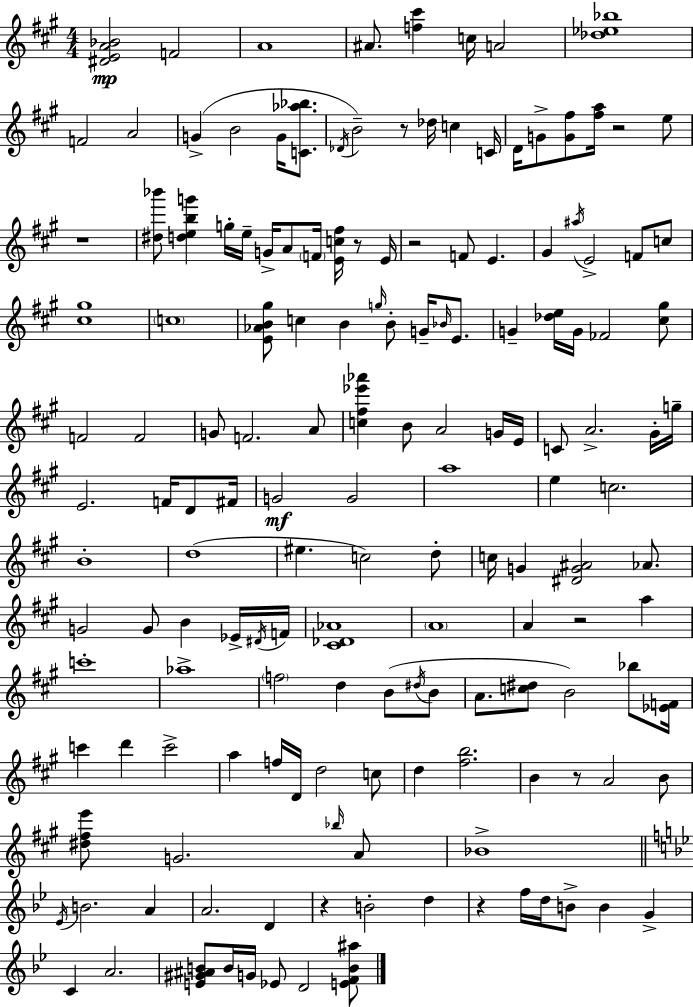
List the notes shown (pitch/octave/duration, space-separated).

[D#4,E4,A4,Bb4]/h F4/h A4/w A#4/e. [F5,C#6]/q C5/s A4/h [Db5,Eb5,Bb5]/w F4/h A4/h G4/q B4/h G4/s [C4,Ab5,Bb5]/e. {Db4/s} B4/h R/e Db5/s C5/q C4/s D4/s G4/e [G4,F#5]/e [F#5,A5]/s R/h E5/e R/w [D#5,Bb6]/e [D5,E5,B5,G6]/q G5/s E5/s G4/s A4/e F4/s [E4,C5,F#5]/s R/e E4/s R/h F4/e E4/q. G#4/q {A#5/s} E4/h F4/e C5/e [C#5,G#5]/w C5/w [E4,Ab4,B4,G#5]/e C5/q B4/q {G5/s} B4/e G4/s {Bb4/s} E4/e. G4/q [Db5,E5]/s G4/s Fb4/h [C#5,G#5]/e F4/h F4/h G4/e F4/h. A4/e [C5,F#5,Eb6,Ab6]/q B4/e A4/h G4/s E4/s C4/e A4/h. G#4/s G5/s E4/h. F4/s D4/e F#4/s G4/h G4/h A5/w E5/q C5/h. B4/w D5/w E#5/q. C5/h D5/e C5/s G4/q [D#4,G4,A#4]/h Ab4/e. G4/h G4/e B4/q Eb4/s {D#4/s} F4/s [C#4,Db4,Ab4]/w A4/w A4/q R/h A5/q C6/w Ab5/w F5/h D5/q B4/e {D#5/s} B4/e A4/e. [C5,D#5]/e B4/h Bb5/e [Eb4,F4]/s C6/q D6/q C6/h A5/q F5/s D4/s D5/h C5/e D5/q [F#5,B5]/h. B4/q R/e A4/h B4/e [D#5,F#5,E6]/e G4/h. {Bb5/s} A4/e Bb4/w {Eb4/s} B4/h. A4/q A4/h. D4/q R/q B4/h D5/q R/q F5/s D5/s B4/e B4/q G4/q C4/q A4/h. [E4,G#4,A#4,B4]/e B4/s G4/s Eb4/e D4/h [E4,F4,B4,A#5]/e